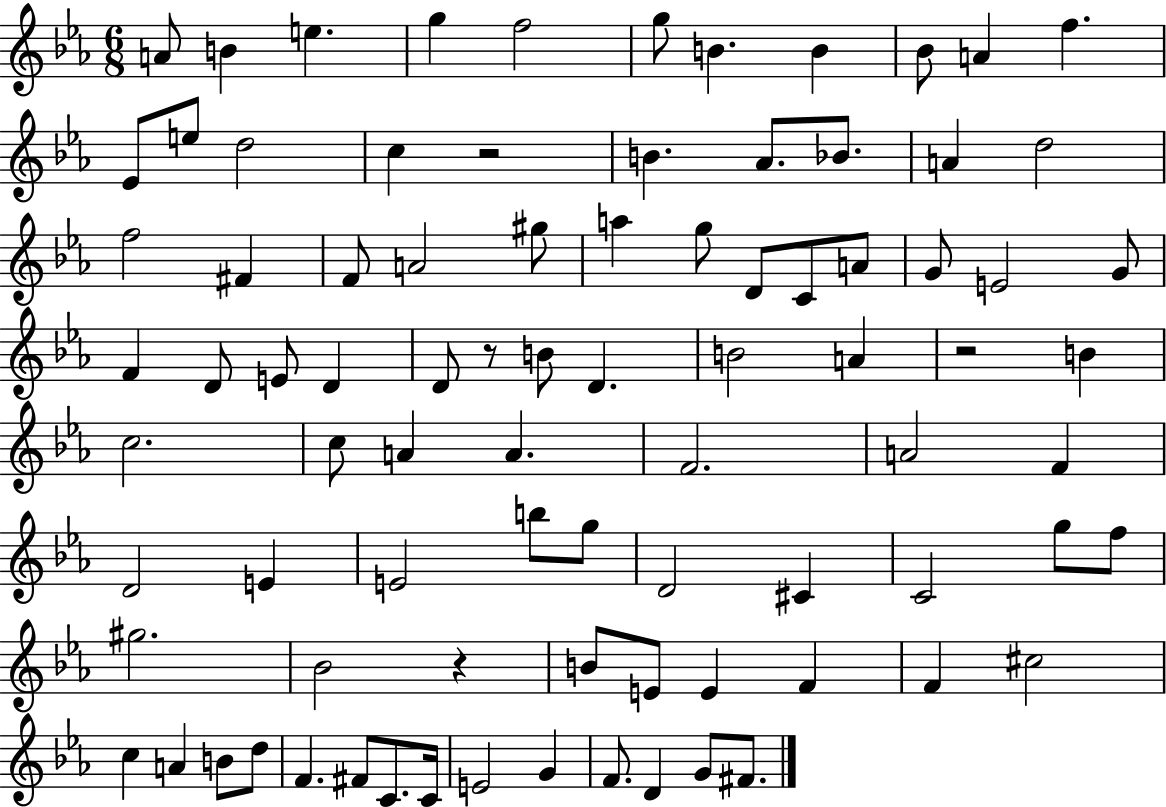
A4/e B4/q E5/q. G5/q F5/h G5/e B4/q. B4/q Bb4/e A4/q F5/q. Eb4/e E5/e D5/h C5/q R/h B4/q. Ab4/e. Bb4/e. A4/q D5/h F5/h F#4/q F4/e A4/h G#5/e A5/q G5/e D4/e C4/e A4/e G4/e E4/h G4/e F4/q D4/e E4/e D4/q D4/e R/e B4/e D4/q. B4/h A4/q R/h B4/q C5/h. C5/e A4/q A4/q. F4/h. A4/h F4/q D4/h E4/q E4/h B5/e G5/e D4/h C#4/q C4/h G5/e F5/e G#5/h. Bb4/h R/q B4/e E4/e E4/q F4/q F4/q C#5/h C5/q A4/q B4/e D5/e F4/q. F#4/e C4/e. C4/s E4/h G4/q F4/e. D4/q G4/e F#4/e.